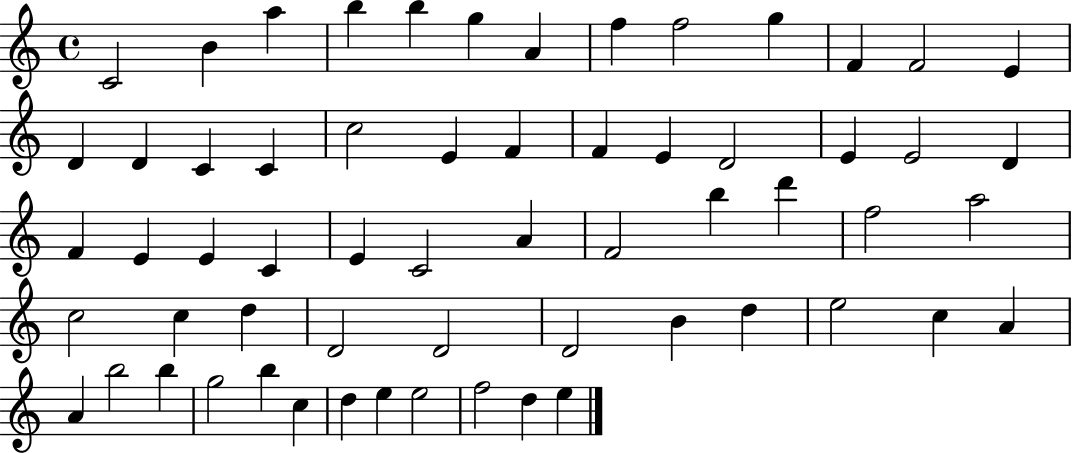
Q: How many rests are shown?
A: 0